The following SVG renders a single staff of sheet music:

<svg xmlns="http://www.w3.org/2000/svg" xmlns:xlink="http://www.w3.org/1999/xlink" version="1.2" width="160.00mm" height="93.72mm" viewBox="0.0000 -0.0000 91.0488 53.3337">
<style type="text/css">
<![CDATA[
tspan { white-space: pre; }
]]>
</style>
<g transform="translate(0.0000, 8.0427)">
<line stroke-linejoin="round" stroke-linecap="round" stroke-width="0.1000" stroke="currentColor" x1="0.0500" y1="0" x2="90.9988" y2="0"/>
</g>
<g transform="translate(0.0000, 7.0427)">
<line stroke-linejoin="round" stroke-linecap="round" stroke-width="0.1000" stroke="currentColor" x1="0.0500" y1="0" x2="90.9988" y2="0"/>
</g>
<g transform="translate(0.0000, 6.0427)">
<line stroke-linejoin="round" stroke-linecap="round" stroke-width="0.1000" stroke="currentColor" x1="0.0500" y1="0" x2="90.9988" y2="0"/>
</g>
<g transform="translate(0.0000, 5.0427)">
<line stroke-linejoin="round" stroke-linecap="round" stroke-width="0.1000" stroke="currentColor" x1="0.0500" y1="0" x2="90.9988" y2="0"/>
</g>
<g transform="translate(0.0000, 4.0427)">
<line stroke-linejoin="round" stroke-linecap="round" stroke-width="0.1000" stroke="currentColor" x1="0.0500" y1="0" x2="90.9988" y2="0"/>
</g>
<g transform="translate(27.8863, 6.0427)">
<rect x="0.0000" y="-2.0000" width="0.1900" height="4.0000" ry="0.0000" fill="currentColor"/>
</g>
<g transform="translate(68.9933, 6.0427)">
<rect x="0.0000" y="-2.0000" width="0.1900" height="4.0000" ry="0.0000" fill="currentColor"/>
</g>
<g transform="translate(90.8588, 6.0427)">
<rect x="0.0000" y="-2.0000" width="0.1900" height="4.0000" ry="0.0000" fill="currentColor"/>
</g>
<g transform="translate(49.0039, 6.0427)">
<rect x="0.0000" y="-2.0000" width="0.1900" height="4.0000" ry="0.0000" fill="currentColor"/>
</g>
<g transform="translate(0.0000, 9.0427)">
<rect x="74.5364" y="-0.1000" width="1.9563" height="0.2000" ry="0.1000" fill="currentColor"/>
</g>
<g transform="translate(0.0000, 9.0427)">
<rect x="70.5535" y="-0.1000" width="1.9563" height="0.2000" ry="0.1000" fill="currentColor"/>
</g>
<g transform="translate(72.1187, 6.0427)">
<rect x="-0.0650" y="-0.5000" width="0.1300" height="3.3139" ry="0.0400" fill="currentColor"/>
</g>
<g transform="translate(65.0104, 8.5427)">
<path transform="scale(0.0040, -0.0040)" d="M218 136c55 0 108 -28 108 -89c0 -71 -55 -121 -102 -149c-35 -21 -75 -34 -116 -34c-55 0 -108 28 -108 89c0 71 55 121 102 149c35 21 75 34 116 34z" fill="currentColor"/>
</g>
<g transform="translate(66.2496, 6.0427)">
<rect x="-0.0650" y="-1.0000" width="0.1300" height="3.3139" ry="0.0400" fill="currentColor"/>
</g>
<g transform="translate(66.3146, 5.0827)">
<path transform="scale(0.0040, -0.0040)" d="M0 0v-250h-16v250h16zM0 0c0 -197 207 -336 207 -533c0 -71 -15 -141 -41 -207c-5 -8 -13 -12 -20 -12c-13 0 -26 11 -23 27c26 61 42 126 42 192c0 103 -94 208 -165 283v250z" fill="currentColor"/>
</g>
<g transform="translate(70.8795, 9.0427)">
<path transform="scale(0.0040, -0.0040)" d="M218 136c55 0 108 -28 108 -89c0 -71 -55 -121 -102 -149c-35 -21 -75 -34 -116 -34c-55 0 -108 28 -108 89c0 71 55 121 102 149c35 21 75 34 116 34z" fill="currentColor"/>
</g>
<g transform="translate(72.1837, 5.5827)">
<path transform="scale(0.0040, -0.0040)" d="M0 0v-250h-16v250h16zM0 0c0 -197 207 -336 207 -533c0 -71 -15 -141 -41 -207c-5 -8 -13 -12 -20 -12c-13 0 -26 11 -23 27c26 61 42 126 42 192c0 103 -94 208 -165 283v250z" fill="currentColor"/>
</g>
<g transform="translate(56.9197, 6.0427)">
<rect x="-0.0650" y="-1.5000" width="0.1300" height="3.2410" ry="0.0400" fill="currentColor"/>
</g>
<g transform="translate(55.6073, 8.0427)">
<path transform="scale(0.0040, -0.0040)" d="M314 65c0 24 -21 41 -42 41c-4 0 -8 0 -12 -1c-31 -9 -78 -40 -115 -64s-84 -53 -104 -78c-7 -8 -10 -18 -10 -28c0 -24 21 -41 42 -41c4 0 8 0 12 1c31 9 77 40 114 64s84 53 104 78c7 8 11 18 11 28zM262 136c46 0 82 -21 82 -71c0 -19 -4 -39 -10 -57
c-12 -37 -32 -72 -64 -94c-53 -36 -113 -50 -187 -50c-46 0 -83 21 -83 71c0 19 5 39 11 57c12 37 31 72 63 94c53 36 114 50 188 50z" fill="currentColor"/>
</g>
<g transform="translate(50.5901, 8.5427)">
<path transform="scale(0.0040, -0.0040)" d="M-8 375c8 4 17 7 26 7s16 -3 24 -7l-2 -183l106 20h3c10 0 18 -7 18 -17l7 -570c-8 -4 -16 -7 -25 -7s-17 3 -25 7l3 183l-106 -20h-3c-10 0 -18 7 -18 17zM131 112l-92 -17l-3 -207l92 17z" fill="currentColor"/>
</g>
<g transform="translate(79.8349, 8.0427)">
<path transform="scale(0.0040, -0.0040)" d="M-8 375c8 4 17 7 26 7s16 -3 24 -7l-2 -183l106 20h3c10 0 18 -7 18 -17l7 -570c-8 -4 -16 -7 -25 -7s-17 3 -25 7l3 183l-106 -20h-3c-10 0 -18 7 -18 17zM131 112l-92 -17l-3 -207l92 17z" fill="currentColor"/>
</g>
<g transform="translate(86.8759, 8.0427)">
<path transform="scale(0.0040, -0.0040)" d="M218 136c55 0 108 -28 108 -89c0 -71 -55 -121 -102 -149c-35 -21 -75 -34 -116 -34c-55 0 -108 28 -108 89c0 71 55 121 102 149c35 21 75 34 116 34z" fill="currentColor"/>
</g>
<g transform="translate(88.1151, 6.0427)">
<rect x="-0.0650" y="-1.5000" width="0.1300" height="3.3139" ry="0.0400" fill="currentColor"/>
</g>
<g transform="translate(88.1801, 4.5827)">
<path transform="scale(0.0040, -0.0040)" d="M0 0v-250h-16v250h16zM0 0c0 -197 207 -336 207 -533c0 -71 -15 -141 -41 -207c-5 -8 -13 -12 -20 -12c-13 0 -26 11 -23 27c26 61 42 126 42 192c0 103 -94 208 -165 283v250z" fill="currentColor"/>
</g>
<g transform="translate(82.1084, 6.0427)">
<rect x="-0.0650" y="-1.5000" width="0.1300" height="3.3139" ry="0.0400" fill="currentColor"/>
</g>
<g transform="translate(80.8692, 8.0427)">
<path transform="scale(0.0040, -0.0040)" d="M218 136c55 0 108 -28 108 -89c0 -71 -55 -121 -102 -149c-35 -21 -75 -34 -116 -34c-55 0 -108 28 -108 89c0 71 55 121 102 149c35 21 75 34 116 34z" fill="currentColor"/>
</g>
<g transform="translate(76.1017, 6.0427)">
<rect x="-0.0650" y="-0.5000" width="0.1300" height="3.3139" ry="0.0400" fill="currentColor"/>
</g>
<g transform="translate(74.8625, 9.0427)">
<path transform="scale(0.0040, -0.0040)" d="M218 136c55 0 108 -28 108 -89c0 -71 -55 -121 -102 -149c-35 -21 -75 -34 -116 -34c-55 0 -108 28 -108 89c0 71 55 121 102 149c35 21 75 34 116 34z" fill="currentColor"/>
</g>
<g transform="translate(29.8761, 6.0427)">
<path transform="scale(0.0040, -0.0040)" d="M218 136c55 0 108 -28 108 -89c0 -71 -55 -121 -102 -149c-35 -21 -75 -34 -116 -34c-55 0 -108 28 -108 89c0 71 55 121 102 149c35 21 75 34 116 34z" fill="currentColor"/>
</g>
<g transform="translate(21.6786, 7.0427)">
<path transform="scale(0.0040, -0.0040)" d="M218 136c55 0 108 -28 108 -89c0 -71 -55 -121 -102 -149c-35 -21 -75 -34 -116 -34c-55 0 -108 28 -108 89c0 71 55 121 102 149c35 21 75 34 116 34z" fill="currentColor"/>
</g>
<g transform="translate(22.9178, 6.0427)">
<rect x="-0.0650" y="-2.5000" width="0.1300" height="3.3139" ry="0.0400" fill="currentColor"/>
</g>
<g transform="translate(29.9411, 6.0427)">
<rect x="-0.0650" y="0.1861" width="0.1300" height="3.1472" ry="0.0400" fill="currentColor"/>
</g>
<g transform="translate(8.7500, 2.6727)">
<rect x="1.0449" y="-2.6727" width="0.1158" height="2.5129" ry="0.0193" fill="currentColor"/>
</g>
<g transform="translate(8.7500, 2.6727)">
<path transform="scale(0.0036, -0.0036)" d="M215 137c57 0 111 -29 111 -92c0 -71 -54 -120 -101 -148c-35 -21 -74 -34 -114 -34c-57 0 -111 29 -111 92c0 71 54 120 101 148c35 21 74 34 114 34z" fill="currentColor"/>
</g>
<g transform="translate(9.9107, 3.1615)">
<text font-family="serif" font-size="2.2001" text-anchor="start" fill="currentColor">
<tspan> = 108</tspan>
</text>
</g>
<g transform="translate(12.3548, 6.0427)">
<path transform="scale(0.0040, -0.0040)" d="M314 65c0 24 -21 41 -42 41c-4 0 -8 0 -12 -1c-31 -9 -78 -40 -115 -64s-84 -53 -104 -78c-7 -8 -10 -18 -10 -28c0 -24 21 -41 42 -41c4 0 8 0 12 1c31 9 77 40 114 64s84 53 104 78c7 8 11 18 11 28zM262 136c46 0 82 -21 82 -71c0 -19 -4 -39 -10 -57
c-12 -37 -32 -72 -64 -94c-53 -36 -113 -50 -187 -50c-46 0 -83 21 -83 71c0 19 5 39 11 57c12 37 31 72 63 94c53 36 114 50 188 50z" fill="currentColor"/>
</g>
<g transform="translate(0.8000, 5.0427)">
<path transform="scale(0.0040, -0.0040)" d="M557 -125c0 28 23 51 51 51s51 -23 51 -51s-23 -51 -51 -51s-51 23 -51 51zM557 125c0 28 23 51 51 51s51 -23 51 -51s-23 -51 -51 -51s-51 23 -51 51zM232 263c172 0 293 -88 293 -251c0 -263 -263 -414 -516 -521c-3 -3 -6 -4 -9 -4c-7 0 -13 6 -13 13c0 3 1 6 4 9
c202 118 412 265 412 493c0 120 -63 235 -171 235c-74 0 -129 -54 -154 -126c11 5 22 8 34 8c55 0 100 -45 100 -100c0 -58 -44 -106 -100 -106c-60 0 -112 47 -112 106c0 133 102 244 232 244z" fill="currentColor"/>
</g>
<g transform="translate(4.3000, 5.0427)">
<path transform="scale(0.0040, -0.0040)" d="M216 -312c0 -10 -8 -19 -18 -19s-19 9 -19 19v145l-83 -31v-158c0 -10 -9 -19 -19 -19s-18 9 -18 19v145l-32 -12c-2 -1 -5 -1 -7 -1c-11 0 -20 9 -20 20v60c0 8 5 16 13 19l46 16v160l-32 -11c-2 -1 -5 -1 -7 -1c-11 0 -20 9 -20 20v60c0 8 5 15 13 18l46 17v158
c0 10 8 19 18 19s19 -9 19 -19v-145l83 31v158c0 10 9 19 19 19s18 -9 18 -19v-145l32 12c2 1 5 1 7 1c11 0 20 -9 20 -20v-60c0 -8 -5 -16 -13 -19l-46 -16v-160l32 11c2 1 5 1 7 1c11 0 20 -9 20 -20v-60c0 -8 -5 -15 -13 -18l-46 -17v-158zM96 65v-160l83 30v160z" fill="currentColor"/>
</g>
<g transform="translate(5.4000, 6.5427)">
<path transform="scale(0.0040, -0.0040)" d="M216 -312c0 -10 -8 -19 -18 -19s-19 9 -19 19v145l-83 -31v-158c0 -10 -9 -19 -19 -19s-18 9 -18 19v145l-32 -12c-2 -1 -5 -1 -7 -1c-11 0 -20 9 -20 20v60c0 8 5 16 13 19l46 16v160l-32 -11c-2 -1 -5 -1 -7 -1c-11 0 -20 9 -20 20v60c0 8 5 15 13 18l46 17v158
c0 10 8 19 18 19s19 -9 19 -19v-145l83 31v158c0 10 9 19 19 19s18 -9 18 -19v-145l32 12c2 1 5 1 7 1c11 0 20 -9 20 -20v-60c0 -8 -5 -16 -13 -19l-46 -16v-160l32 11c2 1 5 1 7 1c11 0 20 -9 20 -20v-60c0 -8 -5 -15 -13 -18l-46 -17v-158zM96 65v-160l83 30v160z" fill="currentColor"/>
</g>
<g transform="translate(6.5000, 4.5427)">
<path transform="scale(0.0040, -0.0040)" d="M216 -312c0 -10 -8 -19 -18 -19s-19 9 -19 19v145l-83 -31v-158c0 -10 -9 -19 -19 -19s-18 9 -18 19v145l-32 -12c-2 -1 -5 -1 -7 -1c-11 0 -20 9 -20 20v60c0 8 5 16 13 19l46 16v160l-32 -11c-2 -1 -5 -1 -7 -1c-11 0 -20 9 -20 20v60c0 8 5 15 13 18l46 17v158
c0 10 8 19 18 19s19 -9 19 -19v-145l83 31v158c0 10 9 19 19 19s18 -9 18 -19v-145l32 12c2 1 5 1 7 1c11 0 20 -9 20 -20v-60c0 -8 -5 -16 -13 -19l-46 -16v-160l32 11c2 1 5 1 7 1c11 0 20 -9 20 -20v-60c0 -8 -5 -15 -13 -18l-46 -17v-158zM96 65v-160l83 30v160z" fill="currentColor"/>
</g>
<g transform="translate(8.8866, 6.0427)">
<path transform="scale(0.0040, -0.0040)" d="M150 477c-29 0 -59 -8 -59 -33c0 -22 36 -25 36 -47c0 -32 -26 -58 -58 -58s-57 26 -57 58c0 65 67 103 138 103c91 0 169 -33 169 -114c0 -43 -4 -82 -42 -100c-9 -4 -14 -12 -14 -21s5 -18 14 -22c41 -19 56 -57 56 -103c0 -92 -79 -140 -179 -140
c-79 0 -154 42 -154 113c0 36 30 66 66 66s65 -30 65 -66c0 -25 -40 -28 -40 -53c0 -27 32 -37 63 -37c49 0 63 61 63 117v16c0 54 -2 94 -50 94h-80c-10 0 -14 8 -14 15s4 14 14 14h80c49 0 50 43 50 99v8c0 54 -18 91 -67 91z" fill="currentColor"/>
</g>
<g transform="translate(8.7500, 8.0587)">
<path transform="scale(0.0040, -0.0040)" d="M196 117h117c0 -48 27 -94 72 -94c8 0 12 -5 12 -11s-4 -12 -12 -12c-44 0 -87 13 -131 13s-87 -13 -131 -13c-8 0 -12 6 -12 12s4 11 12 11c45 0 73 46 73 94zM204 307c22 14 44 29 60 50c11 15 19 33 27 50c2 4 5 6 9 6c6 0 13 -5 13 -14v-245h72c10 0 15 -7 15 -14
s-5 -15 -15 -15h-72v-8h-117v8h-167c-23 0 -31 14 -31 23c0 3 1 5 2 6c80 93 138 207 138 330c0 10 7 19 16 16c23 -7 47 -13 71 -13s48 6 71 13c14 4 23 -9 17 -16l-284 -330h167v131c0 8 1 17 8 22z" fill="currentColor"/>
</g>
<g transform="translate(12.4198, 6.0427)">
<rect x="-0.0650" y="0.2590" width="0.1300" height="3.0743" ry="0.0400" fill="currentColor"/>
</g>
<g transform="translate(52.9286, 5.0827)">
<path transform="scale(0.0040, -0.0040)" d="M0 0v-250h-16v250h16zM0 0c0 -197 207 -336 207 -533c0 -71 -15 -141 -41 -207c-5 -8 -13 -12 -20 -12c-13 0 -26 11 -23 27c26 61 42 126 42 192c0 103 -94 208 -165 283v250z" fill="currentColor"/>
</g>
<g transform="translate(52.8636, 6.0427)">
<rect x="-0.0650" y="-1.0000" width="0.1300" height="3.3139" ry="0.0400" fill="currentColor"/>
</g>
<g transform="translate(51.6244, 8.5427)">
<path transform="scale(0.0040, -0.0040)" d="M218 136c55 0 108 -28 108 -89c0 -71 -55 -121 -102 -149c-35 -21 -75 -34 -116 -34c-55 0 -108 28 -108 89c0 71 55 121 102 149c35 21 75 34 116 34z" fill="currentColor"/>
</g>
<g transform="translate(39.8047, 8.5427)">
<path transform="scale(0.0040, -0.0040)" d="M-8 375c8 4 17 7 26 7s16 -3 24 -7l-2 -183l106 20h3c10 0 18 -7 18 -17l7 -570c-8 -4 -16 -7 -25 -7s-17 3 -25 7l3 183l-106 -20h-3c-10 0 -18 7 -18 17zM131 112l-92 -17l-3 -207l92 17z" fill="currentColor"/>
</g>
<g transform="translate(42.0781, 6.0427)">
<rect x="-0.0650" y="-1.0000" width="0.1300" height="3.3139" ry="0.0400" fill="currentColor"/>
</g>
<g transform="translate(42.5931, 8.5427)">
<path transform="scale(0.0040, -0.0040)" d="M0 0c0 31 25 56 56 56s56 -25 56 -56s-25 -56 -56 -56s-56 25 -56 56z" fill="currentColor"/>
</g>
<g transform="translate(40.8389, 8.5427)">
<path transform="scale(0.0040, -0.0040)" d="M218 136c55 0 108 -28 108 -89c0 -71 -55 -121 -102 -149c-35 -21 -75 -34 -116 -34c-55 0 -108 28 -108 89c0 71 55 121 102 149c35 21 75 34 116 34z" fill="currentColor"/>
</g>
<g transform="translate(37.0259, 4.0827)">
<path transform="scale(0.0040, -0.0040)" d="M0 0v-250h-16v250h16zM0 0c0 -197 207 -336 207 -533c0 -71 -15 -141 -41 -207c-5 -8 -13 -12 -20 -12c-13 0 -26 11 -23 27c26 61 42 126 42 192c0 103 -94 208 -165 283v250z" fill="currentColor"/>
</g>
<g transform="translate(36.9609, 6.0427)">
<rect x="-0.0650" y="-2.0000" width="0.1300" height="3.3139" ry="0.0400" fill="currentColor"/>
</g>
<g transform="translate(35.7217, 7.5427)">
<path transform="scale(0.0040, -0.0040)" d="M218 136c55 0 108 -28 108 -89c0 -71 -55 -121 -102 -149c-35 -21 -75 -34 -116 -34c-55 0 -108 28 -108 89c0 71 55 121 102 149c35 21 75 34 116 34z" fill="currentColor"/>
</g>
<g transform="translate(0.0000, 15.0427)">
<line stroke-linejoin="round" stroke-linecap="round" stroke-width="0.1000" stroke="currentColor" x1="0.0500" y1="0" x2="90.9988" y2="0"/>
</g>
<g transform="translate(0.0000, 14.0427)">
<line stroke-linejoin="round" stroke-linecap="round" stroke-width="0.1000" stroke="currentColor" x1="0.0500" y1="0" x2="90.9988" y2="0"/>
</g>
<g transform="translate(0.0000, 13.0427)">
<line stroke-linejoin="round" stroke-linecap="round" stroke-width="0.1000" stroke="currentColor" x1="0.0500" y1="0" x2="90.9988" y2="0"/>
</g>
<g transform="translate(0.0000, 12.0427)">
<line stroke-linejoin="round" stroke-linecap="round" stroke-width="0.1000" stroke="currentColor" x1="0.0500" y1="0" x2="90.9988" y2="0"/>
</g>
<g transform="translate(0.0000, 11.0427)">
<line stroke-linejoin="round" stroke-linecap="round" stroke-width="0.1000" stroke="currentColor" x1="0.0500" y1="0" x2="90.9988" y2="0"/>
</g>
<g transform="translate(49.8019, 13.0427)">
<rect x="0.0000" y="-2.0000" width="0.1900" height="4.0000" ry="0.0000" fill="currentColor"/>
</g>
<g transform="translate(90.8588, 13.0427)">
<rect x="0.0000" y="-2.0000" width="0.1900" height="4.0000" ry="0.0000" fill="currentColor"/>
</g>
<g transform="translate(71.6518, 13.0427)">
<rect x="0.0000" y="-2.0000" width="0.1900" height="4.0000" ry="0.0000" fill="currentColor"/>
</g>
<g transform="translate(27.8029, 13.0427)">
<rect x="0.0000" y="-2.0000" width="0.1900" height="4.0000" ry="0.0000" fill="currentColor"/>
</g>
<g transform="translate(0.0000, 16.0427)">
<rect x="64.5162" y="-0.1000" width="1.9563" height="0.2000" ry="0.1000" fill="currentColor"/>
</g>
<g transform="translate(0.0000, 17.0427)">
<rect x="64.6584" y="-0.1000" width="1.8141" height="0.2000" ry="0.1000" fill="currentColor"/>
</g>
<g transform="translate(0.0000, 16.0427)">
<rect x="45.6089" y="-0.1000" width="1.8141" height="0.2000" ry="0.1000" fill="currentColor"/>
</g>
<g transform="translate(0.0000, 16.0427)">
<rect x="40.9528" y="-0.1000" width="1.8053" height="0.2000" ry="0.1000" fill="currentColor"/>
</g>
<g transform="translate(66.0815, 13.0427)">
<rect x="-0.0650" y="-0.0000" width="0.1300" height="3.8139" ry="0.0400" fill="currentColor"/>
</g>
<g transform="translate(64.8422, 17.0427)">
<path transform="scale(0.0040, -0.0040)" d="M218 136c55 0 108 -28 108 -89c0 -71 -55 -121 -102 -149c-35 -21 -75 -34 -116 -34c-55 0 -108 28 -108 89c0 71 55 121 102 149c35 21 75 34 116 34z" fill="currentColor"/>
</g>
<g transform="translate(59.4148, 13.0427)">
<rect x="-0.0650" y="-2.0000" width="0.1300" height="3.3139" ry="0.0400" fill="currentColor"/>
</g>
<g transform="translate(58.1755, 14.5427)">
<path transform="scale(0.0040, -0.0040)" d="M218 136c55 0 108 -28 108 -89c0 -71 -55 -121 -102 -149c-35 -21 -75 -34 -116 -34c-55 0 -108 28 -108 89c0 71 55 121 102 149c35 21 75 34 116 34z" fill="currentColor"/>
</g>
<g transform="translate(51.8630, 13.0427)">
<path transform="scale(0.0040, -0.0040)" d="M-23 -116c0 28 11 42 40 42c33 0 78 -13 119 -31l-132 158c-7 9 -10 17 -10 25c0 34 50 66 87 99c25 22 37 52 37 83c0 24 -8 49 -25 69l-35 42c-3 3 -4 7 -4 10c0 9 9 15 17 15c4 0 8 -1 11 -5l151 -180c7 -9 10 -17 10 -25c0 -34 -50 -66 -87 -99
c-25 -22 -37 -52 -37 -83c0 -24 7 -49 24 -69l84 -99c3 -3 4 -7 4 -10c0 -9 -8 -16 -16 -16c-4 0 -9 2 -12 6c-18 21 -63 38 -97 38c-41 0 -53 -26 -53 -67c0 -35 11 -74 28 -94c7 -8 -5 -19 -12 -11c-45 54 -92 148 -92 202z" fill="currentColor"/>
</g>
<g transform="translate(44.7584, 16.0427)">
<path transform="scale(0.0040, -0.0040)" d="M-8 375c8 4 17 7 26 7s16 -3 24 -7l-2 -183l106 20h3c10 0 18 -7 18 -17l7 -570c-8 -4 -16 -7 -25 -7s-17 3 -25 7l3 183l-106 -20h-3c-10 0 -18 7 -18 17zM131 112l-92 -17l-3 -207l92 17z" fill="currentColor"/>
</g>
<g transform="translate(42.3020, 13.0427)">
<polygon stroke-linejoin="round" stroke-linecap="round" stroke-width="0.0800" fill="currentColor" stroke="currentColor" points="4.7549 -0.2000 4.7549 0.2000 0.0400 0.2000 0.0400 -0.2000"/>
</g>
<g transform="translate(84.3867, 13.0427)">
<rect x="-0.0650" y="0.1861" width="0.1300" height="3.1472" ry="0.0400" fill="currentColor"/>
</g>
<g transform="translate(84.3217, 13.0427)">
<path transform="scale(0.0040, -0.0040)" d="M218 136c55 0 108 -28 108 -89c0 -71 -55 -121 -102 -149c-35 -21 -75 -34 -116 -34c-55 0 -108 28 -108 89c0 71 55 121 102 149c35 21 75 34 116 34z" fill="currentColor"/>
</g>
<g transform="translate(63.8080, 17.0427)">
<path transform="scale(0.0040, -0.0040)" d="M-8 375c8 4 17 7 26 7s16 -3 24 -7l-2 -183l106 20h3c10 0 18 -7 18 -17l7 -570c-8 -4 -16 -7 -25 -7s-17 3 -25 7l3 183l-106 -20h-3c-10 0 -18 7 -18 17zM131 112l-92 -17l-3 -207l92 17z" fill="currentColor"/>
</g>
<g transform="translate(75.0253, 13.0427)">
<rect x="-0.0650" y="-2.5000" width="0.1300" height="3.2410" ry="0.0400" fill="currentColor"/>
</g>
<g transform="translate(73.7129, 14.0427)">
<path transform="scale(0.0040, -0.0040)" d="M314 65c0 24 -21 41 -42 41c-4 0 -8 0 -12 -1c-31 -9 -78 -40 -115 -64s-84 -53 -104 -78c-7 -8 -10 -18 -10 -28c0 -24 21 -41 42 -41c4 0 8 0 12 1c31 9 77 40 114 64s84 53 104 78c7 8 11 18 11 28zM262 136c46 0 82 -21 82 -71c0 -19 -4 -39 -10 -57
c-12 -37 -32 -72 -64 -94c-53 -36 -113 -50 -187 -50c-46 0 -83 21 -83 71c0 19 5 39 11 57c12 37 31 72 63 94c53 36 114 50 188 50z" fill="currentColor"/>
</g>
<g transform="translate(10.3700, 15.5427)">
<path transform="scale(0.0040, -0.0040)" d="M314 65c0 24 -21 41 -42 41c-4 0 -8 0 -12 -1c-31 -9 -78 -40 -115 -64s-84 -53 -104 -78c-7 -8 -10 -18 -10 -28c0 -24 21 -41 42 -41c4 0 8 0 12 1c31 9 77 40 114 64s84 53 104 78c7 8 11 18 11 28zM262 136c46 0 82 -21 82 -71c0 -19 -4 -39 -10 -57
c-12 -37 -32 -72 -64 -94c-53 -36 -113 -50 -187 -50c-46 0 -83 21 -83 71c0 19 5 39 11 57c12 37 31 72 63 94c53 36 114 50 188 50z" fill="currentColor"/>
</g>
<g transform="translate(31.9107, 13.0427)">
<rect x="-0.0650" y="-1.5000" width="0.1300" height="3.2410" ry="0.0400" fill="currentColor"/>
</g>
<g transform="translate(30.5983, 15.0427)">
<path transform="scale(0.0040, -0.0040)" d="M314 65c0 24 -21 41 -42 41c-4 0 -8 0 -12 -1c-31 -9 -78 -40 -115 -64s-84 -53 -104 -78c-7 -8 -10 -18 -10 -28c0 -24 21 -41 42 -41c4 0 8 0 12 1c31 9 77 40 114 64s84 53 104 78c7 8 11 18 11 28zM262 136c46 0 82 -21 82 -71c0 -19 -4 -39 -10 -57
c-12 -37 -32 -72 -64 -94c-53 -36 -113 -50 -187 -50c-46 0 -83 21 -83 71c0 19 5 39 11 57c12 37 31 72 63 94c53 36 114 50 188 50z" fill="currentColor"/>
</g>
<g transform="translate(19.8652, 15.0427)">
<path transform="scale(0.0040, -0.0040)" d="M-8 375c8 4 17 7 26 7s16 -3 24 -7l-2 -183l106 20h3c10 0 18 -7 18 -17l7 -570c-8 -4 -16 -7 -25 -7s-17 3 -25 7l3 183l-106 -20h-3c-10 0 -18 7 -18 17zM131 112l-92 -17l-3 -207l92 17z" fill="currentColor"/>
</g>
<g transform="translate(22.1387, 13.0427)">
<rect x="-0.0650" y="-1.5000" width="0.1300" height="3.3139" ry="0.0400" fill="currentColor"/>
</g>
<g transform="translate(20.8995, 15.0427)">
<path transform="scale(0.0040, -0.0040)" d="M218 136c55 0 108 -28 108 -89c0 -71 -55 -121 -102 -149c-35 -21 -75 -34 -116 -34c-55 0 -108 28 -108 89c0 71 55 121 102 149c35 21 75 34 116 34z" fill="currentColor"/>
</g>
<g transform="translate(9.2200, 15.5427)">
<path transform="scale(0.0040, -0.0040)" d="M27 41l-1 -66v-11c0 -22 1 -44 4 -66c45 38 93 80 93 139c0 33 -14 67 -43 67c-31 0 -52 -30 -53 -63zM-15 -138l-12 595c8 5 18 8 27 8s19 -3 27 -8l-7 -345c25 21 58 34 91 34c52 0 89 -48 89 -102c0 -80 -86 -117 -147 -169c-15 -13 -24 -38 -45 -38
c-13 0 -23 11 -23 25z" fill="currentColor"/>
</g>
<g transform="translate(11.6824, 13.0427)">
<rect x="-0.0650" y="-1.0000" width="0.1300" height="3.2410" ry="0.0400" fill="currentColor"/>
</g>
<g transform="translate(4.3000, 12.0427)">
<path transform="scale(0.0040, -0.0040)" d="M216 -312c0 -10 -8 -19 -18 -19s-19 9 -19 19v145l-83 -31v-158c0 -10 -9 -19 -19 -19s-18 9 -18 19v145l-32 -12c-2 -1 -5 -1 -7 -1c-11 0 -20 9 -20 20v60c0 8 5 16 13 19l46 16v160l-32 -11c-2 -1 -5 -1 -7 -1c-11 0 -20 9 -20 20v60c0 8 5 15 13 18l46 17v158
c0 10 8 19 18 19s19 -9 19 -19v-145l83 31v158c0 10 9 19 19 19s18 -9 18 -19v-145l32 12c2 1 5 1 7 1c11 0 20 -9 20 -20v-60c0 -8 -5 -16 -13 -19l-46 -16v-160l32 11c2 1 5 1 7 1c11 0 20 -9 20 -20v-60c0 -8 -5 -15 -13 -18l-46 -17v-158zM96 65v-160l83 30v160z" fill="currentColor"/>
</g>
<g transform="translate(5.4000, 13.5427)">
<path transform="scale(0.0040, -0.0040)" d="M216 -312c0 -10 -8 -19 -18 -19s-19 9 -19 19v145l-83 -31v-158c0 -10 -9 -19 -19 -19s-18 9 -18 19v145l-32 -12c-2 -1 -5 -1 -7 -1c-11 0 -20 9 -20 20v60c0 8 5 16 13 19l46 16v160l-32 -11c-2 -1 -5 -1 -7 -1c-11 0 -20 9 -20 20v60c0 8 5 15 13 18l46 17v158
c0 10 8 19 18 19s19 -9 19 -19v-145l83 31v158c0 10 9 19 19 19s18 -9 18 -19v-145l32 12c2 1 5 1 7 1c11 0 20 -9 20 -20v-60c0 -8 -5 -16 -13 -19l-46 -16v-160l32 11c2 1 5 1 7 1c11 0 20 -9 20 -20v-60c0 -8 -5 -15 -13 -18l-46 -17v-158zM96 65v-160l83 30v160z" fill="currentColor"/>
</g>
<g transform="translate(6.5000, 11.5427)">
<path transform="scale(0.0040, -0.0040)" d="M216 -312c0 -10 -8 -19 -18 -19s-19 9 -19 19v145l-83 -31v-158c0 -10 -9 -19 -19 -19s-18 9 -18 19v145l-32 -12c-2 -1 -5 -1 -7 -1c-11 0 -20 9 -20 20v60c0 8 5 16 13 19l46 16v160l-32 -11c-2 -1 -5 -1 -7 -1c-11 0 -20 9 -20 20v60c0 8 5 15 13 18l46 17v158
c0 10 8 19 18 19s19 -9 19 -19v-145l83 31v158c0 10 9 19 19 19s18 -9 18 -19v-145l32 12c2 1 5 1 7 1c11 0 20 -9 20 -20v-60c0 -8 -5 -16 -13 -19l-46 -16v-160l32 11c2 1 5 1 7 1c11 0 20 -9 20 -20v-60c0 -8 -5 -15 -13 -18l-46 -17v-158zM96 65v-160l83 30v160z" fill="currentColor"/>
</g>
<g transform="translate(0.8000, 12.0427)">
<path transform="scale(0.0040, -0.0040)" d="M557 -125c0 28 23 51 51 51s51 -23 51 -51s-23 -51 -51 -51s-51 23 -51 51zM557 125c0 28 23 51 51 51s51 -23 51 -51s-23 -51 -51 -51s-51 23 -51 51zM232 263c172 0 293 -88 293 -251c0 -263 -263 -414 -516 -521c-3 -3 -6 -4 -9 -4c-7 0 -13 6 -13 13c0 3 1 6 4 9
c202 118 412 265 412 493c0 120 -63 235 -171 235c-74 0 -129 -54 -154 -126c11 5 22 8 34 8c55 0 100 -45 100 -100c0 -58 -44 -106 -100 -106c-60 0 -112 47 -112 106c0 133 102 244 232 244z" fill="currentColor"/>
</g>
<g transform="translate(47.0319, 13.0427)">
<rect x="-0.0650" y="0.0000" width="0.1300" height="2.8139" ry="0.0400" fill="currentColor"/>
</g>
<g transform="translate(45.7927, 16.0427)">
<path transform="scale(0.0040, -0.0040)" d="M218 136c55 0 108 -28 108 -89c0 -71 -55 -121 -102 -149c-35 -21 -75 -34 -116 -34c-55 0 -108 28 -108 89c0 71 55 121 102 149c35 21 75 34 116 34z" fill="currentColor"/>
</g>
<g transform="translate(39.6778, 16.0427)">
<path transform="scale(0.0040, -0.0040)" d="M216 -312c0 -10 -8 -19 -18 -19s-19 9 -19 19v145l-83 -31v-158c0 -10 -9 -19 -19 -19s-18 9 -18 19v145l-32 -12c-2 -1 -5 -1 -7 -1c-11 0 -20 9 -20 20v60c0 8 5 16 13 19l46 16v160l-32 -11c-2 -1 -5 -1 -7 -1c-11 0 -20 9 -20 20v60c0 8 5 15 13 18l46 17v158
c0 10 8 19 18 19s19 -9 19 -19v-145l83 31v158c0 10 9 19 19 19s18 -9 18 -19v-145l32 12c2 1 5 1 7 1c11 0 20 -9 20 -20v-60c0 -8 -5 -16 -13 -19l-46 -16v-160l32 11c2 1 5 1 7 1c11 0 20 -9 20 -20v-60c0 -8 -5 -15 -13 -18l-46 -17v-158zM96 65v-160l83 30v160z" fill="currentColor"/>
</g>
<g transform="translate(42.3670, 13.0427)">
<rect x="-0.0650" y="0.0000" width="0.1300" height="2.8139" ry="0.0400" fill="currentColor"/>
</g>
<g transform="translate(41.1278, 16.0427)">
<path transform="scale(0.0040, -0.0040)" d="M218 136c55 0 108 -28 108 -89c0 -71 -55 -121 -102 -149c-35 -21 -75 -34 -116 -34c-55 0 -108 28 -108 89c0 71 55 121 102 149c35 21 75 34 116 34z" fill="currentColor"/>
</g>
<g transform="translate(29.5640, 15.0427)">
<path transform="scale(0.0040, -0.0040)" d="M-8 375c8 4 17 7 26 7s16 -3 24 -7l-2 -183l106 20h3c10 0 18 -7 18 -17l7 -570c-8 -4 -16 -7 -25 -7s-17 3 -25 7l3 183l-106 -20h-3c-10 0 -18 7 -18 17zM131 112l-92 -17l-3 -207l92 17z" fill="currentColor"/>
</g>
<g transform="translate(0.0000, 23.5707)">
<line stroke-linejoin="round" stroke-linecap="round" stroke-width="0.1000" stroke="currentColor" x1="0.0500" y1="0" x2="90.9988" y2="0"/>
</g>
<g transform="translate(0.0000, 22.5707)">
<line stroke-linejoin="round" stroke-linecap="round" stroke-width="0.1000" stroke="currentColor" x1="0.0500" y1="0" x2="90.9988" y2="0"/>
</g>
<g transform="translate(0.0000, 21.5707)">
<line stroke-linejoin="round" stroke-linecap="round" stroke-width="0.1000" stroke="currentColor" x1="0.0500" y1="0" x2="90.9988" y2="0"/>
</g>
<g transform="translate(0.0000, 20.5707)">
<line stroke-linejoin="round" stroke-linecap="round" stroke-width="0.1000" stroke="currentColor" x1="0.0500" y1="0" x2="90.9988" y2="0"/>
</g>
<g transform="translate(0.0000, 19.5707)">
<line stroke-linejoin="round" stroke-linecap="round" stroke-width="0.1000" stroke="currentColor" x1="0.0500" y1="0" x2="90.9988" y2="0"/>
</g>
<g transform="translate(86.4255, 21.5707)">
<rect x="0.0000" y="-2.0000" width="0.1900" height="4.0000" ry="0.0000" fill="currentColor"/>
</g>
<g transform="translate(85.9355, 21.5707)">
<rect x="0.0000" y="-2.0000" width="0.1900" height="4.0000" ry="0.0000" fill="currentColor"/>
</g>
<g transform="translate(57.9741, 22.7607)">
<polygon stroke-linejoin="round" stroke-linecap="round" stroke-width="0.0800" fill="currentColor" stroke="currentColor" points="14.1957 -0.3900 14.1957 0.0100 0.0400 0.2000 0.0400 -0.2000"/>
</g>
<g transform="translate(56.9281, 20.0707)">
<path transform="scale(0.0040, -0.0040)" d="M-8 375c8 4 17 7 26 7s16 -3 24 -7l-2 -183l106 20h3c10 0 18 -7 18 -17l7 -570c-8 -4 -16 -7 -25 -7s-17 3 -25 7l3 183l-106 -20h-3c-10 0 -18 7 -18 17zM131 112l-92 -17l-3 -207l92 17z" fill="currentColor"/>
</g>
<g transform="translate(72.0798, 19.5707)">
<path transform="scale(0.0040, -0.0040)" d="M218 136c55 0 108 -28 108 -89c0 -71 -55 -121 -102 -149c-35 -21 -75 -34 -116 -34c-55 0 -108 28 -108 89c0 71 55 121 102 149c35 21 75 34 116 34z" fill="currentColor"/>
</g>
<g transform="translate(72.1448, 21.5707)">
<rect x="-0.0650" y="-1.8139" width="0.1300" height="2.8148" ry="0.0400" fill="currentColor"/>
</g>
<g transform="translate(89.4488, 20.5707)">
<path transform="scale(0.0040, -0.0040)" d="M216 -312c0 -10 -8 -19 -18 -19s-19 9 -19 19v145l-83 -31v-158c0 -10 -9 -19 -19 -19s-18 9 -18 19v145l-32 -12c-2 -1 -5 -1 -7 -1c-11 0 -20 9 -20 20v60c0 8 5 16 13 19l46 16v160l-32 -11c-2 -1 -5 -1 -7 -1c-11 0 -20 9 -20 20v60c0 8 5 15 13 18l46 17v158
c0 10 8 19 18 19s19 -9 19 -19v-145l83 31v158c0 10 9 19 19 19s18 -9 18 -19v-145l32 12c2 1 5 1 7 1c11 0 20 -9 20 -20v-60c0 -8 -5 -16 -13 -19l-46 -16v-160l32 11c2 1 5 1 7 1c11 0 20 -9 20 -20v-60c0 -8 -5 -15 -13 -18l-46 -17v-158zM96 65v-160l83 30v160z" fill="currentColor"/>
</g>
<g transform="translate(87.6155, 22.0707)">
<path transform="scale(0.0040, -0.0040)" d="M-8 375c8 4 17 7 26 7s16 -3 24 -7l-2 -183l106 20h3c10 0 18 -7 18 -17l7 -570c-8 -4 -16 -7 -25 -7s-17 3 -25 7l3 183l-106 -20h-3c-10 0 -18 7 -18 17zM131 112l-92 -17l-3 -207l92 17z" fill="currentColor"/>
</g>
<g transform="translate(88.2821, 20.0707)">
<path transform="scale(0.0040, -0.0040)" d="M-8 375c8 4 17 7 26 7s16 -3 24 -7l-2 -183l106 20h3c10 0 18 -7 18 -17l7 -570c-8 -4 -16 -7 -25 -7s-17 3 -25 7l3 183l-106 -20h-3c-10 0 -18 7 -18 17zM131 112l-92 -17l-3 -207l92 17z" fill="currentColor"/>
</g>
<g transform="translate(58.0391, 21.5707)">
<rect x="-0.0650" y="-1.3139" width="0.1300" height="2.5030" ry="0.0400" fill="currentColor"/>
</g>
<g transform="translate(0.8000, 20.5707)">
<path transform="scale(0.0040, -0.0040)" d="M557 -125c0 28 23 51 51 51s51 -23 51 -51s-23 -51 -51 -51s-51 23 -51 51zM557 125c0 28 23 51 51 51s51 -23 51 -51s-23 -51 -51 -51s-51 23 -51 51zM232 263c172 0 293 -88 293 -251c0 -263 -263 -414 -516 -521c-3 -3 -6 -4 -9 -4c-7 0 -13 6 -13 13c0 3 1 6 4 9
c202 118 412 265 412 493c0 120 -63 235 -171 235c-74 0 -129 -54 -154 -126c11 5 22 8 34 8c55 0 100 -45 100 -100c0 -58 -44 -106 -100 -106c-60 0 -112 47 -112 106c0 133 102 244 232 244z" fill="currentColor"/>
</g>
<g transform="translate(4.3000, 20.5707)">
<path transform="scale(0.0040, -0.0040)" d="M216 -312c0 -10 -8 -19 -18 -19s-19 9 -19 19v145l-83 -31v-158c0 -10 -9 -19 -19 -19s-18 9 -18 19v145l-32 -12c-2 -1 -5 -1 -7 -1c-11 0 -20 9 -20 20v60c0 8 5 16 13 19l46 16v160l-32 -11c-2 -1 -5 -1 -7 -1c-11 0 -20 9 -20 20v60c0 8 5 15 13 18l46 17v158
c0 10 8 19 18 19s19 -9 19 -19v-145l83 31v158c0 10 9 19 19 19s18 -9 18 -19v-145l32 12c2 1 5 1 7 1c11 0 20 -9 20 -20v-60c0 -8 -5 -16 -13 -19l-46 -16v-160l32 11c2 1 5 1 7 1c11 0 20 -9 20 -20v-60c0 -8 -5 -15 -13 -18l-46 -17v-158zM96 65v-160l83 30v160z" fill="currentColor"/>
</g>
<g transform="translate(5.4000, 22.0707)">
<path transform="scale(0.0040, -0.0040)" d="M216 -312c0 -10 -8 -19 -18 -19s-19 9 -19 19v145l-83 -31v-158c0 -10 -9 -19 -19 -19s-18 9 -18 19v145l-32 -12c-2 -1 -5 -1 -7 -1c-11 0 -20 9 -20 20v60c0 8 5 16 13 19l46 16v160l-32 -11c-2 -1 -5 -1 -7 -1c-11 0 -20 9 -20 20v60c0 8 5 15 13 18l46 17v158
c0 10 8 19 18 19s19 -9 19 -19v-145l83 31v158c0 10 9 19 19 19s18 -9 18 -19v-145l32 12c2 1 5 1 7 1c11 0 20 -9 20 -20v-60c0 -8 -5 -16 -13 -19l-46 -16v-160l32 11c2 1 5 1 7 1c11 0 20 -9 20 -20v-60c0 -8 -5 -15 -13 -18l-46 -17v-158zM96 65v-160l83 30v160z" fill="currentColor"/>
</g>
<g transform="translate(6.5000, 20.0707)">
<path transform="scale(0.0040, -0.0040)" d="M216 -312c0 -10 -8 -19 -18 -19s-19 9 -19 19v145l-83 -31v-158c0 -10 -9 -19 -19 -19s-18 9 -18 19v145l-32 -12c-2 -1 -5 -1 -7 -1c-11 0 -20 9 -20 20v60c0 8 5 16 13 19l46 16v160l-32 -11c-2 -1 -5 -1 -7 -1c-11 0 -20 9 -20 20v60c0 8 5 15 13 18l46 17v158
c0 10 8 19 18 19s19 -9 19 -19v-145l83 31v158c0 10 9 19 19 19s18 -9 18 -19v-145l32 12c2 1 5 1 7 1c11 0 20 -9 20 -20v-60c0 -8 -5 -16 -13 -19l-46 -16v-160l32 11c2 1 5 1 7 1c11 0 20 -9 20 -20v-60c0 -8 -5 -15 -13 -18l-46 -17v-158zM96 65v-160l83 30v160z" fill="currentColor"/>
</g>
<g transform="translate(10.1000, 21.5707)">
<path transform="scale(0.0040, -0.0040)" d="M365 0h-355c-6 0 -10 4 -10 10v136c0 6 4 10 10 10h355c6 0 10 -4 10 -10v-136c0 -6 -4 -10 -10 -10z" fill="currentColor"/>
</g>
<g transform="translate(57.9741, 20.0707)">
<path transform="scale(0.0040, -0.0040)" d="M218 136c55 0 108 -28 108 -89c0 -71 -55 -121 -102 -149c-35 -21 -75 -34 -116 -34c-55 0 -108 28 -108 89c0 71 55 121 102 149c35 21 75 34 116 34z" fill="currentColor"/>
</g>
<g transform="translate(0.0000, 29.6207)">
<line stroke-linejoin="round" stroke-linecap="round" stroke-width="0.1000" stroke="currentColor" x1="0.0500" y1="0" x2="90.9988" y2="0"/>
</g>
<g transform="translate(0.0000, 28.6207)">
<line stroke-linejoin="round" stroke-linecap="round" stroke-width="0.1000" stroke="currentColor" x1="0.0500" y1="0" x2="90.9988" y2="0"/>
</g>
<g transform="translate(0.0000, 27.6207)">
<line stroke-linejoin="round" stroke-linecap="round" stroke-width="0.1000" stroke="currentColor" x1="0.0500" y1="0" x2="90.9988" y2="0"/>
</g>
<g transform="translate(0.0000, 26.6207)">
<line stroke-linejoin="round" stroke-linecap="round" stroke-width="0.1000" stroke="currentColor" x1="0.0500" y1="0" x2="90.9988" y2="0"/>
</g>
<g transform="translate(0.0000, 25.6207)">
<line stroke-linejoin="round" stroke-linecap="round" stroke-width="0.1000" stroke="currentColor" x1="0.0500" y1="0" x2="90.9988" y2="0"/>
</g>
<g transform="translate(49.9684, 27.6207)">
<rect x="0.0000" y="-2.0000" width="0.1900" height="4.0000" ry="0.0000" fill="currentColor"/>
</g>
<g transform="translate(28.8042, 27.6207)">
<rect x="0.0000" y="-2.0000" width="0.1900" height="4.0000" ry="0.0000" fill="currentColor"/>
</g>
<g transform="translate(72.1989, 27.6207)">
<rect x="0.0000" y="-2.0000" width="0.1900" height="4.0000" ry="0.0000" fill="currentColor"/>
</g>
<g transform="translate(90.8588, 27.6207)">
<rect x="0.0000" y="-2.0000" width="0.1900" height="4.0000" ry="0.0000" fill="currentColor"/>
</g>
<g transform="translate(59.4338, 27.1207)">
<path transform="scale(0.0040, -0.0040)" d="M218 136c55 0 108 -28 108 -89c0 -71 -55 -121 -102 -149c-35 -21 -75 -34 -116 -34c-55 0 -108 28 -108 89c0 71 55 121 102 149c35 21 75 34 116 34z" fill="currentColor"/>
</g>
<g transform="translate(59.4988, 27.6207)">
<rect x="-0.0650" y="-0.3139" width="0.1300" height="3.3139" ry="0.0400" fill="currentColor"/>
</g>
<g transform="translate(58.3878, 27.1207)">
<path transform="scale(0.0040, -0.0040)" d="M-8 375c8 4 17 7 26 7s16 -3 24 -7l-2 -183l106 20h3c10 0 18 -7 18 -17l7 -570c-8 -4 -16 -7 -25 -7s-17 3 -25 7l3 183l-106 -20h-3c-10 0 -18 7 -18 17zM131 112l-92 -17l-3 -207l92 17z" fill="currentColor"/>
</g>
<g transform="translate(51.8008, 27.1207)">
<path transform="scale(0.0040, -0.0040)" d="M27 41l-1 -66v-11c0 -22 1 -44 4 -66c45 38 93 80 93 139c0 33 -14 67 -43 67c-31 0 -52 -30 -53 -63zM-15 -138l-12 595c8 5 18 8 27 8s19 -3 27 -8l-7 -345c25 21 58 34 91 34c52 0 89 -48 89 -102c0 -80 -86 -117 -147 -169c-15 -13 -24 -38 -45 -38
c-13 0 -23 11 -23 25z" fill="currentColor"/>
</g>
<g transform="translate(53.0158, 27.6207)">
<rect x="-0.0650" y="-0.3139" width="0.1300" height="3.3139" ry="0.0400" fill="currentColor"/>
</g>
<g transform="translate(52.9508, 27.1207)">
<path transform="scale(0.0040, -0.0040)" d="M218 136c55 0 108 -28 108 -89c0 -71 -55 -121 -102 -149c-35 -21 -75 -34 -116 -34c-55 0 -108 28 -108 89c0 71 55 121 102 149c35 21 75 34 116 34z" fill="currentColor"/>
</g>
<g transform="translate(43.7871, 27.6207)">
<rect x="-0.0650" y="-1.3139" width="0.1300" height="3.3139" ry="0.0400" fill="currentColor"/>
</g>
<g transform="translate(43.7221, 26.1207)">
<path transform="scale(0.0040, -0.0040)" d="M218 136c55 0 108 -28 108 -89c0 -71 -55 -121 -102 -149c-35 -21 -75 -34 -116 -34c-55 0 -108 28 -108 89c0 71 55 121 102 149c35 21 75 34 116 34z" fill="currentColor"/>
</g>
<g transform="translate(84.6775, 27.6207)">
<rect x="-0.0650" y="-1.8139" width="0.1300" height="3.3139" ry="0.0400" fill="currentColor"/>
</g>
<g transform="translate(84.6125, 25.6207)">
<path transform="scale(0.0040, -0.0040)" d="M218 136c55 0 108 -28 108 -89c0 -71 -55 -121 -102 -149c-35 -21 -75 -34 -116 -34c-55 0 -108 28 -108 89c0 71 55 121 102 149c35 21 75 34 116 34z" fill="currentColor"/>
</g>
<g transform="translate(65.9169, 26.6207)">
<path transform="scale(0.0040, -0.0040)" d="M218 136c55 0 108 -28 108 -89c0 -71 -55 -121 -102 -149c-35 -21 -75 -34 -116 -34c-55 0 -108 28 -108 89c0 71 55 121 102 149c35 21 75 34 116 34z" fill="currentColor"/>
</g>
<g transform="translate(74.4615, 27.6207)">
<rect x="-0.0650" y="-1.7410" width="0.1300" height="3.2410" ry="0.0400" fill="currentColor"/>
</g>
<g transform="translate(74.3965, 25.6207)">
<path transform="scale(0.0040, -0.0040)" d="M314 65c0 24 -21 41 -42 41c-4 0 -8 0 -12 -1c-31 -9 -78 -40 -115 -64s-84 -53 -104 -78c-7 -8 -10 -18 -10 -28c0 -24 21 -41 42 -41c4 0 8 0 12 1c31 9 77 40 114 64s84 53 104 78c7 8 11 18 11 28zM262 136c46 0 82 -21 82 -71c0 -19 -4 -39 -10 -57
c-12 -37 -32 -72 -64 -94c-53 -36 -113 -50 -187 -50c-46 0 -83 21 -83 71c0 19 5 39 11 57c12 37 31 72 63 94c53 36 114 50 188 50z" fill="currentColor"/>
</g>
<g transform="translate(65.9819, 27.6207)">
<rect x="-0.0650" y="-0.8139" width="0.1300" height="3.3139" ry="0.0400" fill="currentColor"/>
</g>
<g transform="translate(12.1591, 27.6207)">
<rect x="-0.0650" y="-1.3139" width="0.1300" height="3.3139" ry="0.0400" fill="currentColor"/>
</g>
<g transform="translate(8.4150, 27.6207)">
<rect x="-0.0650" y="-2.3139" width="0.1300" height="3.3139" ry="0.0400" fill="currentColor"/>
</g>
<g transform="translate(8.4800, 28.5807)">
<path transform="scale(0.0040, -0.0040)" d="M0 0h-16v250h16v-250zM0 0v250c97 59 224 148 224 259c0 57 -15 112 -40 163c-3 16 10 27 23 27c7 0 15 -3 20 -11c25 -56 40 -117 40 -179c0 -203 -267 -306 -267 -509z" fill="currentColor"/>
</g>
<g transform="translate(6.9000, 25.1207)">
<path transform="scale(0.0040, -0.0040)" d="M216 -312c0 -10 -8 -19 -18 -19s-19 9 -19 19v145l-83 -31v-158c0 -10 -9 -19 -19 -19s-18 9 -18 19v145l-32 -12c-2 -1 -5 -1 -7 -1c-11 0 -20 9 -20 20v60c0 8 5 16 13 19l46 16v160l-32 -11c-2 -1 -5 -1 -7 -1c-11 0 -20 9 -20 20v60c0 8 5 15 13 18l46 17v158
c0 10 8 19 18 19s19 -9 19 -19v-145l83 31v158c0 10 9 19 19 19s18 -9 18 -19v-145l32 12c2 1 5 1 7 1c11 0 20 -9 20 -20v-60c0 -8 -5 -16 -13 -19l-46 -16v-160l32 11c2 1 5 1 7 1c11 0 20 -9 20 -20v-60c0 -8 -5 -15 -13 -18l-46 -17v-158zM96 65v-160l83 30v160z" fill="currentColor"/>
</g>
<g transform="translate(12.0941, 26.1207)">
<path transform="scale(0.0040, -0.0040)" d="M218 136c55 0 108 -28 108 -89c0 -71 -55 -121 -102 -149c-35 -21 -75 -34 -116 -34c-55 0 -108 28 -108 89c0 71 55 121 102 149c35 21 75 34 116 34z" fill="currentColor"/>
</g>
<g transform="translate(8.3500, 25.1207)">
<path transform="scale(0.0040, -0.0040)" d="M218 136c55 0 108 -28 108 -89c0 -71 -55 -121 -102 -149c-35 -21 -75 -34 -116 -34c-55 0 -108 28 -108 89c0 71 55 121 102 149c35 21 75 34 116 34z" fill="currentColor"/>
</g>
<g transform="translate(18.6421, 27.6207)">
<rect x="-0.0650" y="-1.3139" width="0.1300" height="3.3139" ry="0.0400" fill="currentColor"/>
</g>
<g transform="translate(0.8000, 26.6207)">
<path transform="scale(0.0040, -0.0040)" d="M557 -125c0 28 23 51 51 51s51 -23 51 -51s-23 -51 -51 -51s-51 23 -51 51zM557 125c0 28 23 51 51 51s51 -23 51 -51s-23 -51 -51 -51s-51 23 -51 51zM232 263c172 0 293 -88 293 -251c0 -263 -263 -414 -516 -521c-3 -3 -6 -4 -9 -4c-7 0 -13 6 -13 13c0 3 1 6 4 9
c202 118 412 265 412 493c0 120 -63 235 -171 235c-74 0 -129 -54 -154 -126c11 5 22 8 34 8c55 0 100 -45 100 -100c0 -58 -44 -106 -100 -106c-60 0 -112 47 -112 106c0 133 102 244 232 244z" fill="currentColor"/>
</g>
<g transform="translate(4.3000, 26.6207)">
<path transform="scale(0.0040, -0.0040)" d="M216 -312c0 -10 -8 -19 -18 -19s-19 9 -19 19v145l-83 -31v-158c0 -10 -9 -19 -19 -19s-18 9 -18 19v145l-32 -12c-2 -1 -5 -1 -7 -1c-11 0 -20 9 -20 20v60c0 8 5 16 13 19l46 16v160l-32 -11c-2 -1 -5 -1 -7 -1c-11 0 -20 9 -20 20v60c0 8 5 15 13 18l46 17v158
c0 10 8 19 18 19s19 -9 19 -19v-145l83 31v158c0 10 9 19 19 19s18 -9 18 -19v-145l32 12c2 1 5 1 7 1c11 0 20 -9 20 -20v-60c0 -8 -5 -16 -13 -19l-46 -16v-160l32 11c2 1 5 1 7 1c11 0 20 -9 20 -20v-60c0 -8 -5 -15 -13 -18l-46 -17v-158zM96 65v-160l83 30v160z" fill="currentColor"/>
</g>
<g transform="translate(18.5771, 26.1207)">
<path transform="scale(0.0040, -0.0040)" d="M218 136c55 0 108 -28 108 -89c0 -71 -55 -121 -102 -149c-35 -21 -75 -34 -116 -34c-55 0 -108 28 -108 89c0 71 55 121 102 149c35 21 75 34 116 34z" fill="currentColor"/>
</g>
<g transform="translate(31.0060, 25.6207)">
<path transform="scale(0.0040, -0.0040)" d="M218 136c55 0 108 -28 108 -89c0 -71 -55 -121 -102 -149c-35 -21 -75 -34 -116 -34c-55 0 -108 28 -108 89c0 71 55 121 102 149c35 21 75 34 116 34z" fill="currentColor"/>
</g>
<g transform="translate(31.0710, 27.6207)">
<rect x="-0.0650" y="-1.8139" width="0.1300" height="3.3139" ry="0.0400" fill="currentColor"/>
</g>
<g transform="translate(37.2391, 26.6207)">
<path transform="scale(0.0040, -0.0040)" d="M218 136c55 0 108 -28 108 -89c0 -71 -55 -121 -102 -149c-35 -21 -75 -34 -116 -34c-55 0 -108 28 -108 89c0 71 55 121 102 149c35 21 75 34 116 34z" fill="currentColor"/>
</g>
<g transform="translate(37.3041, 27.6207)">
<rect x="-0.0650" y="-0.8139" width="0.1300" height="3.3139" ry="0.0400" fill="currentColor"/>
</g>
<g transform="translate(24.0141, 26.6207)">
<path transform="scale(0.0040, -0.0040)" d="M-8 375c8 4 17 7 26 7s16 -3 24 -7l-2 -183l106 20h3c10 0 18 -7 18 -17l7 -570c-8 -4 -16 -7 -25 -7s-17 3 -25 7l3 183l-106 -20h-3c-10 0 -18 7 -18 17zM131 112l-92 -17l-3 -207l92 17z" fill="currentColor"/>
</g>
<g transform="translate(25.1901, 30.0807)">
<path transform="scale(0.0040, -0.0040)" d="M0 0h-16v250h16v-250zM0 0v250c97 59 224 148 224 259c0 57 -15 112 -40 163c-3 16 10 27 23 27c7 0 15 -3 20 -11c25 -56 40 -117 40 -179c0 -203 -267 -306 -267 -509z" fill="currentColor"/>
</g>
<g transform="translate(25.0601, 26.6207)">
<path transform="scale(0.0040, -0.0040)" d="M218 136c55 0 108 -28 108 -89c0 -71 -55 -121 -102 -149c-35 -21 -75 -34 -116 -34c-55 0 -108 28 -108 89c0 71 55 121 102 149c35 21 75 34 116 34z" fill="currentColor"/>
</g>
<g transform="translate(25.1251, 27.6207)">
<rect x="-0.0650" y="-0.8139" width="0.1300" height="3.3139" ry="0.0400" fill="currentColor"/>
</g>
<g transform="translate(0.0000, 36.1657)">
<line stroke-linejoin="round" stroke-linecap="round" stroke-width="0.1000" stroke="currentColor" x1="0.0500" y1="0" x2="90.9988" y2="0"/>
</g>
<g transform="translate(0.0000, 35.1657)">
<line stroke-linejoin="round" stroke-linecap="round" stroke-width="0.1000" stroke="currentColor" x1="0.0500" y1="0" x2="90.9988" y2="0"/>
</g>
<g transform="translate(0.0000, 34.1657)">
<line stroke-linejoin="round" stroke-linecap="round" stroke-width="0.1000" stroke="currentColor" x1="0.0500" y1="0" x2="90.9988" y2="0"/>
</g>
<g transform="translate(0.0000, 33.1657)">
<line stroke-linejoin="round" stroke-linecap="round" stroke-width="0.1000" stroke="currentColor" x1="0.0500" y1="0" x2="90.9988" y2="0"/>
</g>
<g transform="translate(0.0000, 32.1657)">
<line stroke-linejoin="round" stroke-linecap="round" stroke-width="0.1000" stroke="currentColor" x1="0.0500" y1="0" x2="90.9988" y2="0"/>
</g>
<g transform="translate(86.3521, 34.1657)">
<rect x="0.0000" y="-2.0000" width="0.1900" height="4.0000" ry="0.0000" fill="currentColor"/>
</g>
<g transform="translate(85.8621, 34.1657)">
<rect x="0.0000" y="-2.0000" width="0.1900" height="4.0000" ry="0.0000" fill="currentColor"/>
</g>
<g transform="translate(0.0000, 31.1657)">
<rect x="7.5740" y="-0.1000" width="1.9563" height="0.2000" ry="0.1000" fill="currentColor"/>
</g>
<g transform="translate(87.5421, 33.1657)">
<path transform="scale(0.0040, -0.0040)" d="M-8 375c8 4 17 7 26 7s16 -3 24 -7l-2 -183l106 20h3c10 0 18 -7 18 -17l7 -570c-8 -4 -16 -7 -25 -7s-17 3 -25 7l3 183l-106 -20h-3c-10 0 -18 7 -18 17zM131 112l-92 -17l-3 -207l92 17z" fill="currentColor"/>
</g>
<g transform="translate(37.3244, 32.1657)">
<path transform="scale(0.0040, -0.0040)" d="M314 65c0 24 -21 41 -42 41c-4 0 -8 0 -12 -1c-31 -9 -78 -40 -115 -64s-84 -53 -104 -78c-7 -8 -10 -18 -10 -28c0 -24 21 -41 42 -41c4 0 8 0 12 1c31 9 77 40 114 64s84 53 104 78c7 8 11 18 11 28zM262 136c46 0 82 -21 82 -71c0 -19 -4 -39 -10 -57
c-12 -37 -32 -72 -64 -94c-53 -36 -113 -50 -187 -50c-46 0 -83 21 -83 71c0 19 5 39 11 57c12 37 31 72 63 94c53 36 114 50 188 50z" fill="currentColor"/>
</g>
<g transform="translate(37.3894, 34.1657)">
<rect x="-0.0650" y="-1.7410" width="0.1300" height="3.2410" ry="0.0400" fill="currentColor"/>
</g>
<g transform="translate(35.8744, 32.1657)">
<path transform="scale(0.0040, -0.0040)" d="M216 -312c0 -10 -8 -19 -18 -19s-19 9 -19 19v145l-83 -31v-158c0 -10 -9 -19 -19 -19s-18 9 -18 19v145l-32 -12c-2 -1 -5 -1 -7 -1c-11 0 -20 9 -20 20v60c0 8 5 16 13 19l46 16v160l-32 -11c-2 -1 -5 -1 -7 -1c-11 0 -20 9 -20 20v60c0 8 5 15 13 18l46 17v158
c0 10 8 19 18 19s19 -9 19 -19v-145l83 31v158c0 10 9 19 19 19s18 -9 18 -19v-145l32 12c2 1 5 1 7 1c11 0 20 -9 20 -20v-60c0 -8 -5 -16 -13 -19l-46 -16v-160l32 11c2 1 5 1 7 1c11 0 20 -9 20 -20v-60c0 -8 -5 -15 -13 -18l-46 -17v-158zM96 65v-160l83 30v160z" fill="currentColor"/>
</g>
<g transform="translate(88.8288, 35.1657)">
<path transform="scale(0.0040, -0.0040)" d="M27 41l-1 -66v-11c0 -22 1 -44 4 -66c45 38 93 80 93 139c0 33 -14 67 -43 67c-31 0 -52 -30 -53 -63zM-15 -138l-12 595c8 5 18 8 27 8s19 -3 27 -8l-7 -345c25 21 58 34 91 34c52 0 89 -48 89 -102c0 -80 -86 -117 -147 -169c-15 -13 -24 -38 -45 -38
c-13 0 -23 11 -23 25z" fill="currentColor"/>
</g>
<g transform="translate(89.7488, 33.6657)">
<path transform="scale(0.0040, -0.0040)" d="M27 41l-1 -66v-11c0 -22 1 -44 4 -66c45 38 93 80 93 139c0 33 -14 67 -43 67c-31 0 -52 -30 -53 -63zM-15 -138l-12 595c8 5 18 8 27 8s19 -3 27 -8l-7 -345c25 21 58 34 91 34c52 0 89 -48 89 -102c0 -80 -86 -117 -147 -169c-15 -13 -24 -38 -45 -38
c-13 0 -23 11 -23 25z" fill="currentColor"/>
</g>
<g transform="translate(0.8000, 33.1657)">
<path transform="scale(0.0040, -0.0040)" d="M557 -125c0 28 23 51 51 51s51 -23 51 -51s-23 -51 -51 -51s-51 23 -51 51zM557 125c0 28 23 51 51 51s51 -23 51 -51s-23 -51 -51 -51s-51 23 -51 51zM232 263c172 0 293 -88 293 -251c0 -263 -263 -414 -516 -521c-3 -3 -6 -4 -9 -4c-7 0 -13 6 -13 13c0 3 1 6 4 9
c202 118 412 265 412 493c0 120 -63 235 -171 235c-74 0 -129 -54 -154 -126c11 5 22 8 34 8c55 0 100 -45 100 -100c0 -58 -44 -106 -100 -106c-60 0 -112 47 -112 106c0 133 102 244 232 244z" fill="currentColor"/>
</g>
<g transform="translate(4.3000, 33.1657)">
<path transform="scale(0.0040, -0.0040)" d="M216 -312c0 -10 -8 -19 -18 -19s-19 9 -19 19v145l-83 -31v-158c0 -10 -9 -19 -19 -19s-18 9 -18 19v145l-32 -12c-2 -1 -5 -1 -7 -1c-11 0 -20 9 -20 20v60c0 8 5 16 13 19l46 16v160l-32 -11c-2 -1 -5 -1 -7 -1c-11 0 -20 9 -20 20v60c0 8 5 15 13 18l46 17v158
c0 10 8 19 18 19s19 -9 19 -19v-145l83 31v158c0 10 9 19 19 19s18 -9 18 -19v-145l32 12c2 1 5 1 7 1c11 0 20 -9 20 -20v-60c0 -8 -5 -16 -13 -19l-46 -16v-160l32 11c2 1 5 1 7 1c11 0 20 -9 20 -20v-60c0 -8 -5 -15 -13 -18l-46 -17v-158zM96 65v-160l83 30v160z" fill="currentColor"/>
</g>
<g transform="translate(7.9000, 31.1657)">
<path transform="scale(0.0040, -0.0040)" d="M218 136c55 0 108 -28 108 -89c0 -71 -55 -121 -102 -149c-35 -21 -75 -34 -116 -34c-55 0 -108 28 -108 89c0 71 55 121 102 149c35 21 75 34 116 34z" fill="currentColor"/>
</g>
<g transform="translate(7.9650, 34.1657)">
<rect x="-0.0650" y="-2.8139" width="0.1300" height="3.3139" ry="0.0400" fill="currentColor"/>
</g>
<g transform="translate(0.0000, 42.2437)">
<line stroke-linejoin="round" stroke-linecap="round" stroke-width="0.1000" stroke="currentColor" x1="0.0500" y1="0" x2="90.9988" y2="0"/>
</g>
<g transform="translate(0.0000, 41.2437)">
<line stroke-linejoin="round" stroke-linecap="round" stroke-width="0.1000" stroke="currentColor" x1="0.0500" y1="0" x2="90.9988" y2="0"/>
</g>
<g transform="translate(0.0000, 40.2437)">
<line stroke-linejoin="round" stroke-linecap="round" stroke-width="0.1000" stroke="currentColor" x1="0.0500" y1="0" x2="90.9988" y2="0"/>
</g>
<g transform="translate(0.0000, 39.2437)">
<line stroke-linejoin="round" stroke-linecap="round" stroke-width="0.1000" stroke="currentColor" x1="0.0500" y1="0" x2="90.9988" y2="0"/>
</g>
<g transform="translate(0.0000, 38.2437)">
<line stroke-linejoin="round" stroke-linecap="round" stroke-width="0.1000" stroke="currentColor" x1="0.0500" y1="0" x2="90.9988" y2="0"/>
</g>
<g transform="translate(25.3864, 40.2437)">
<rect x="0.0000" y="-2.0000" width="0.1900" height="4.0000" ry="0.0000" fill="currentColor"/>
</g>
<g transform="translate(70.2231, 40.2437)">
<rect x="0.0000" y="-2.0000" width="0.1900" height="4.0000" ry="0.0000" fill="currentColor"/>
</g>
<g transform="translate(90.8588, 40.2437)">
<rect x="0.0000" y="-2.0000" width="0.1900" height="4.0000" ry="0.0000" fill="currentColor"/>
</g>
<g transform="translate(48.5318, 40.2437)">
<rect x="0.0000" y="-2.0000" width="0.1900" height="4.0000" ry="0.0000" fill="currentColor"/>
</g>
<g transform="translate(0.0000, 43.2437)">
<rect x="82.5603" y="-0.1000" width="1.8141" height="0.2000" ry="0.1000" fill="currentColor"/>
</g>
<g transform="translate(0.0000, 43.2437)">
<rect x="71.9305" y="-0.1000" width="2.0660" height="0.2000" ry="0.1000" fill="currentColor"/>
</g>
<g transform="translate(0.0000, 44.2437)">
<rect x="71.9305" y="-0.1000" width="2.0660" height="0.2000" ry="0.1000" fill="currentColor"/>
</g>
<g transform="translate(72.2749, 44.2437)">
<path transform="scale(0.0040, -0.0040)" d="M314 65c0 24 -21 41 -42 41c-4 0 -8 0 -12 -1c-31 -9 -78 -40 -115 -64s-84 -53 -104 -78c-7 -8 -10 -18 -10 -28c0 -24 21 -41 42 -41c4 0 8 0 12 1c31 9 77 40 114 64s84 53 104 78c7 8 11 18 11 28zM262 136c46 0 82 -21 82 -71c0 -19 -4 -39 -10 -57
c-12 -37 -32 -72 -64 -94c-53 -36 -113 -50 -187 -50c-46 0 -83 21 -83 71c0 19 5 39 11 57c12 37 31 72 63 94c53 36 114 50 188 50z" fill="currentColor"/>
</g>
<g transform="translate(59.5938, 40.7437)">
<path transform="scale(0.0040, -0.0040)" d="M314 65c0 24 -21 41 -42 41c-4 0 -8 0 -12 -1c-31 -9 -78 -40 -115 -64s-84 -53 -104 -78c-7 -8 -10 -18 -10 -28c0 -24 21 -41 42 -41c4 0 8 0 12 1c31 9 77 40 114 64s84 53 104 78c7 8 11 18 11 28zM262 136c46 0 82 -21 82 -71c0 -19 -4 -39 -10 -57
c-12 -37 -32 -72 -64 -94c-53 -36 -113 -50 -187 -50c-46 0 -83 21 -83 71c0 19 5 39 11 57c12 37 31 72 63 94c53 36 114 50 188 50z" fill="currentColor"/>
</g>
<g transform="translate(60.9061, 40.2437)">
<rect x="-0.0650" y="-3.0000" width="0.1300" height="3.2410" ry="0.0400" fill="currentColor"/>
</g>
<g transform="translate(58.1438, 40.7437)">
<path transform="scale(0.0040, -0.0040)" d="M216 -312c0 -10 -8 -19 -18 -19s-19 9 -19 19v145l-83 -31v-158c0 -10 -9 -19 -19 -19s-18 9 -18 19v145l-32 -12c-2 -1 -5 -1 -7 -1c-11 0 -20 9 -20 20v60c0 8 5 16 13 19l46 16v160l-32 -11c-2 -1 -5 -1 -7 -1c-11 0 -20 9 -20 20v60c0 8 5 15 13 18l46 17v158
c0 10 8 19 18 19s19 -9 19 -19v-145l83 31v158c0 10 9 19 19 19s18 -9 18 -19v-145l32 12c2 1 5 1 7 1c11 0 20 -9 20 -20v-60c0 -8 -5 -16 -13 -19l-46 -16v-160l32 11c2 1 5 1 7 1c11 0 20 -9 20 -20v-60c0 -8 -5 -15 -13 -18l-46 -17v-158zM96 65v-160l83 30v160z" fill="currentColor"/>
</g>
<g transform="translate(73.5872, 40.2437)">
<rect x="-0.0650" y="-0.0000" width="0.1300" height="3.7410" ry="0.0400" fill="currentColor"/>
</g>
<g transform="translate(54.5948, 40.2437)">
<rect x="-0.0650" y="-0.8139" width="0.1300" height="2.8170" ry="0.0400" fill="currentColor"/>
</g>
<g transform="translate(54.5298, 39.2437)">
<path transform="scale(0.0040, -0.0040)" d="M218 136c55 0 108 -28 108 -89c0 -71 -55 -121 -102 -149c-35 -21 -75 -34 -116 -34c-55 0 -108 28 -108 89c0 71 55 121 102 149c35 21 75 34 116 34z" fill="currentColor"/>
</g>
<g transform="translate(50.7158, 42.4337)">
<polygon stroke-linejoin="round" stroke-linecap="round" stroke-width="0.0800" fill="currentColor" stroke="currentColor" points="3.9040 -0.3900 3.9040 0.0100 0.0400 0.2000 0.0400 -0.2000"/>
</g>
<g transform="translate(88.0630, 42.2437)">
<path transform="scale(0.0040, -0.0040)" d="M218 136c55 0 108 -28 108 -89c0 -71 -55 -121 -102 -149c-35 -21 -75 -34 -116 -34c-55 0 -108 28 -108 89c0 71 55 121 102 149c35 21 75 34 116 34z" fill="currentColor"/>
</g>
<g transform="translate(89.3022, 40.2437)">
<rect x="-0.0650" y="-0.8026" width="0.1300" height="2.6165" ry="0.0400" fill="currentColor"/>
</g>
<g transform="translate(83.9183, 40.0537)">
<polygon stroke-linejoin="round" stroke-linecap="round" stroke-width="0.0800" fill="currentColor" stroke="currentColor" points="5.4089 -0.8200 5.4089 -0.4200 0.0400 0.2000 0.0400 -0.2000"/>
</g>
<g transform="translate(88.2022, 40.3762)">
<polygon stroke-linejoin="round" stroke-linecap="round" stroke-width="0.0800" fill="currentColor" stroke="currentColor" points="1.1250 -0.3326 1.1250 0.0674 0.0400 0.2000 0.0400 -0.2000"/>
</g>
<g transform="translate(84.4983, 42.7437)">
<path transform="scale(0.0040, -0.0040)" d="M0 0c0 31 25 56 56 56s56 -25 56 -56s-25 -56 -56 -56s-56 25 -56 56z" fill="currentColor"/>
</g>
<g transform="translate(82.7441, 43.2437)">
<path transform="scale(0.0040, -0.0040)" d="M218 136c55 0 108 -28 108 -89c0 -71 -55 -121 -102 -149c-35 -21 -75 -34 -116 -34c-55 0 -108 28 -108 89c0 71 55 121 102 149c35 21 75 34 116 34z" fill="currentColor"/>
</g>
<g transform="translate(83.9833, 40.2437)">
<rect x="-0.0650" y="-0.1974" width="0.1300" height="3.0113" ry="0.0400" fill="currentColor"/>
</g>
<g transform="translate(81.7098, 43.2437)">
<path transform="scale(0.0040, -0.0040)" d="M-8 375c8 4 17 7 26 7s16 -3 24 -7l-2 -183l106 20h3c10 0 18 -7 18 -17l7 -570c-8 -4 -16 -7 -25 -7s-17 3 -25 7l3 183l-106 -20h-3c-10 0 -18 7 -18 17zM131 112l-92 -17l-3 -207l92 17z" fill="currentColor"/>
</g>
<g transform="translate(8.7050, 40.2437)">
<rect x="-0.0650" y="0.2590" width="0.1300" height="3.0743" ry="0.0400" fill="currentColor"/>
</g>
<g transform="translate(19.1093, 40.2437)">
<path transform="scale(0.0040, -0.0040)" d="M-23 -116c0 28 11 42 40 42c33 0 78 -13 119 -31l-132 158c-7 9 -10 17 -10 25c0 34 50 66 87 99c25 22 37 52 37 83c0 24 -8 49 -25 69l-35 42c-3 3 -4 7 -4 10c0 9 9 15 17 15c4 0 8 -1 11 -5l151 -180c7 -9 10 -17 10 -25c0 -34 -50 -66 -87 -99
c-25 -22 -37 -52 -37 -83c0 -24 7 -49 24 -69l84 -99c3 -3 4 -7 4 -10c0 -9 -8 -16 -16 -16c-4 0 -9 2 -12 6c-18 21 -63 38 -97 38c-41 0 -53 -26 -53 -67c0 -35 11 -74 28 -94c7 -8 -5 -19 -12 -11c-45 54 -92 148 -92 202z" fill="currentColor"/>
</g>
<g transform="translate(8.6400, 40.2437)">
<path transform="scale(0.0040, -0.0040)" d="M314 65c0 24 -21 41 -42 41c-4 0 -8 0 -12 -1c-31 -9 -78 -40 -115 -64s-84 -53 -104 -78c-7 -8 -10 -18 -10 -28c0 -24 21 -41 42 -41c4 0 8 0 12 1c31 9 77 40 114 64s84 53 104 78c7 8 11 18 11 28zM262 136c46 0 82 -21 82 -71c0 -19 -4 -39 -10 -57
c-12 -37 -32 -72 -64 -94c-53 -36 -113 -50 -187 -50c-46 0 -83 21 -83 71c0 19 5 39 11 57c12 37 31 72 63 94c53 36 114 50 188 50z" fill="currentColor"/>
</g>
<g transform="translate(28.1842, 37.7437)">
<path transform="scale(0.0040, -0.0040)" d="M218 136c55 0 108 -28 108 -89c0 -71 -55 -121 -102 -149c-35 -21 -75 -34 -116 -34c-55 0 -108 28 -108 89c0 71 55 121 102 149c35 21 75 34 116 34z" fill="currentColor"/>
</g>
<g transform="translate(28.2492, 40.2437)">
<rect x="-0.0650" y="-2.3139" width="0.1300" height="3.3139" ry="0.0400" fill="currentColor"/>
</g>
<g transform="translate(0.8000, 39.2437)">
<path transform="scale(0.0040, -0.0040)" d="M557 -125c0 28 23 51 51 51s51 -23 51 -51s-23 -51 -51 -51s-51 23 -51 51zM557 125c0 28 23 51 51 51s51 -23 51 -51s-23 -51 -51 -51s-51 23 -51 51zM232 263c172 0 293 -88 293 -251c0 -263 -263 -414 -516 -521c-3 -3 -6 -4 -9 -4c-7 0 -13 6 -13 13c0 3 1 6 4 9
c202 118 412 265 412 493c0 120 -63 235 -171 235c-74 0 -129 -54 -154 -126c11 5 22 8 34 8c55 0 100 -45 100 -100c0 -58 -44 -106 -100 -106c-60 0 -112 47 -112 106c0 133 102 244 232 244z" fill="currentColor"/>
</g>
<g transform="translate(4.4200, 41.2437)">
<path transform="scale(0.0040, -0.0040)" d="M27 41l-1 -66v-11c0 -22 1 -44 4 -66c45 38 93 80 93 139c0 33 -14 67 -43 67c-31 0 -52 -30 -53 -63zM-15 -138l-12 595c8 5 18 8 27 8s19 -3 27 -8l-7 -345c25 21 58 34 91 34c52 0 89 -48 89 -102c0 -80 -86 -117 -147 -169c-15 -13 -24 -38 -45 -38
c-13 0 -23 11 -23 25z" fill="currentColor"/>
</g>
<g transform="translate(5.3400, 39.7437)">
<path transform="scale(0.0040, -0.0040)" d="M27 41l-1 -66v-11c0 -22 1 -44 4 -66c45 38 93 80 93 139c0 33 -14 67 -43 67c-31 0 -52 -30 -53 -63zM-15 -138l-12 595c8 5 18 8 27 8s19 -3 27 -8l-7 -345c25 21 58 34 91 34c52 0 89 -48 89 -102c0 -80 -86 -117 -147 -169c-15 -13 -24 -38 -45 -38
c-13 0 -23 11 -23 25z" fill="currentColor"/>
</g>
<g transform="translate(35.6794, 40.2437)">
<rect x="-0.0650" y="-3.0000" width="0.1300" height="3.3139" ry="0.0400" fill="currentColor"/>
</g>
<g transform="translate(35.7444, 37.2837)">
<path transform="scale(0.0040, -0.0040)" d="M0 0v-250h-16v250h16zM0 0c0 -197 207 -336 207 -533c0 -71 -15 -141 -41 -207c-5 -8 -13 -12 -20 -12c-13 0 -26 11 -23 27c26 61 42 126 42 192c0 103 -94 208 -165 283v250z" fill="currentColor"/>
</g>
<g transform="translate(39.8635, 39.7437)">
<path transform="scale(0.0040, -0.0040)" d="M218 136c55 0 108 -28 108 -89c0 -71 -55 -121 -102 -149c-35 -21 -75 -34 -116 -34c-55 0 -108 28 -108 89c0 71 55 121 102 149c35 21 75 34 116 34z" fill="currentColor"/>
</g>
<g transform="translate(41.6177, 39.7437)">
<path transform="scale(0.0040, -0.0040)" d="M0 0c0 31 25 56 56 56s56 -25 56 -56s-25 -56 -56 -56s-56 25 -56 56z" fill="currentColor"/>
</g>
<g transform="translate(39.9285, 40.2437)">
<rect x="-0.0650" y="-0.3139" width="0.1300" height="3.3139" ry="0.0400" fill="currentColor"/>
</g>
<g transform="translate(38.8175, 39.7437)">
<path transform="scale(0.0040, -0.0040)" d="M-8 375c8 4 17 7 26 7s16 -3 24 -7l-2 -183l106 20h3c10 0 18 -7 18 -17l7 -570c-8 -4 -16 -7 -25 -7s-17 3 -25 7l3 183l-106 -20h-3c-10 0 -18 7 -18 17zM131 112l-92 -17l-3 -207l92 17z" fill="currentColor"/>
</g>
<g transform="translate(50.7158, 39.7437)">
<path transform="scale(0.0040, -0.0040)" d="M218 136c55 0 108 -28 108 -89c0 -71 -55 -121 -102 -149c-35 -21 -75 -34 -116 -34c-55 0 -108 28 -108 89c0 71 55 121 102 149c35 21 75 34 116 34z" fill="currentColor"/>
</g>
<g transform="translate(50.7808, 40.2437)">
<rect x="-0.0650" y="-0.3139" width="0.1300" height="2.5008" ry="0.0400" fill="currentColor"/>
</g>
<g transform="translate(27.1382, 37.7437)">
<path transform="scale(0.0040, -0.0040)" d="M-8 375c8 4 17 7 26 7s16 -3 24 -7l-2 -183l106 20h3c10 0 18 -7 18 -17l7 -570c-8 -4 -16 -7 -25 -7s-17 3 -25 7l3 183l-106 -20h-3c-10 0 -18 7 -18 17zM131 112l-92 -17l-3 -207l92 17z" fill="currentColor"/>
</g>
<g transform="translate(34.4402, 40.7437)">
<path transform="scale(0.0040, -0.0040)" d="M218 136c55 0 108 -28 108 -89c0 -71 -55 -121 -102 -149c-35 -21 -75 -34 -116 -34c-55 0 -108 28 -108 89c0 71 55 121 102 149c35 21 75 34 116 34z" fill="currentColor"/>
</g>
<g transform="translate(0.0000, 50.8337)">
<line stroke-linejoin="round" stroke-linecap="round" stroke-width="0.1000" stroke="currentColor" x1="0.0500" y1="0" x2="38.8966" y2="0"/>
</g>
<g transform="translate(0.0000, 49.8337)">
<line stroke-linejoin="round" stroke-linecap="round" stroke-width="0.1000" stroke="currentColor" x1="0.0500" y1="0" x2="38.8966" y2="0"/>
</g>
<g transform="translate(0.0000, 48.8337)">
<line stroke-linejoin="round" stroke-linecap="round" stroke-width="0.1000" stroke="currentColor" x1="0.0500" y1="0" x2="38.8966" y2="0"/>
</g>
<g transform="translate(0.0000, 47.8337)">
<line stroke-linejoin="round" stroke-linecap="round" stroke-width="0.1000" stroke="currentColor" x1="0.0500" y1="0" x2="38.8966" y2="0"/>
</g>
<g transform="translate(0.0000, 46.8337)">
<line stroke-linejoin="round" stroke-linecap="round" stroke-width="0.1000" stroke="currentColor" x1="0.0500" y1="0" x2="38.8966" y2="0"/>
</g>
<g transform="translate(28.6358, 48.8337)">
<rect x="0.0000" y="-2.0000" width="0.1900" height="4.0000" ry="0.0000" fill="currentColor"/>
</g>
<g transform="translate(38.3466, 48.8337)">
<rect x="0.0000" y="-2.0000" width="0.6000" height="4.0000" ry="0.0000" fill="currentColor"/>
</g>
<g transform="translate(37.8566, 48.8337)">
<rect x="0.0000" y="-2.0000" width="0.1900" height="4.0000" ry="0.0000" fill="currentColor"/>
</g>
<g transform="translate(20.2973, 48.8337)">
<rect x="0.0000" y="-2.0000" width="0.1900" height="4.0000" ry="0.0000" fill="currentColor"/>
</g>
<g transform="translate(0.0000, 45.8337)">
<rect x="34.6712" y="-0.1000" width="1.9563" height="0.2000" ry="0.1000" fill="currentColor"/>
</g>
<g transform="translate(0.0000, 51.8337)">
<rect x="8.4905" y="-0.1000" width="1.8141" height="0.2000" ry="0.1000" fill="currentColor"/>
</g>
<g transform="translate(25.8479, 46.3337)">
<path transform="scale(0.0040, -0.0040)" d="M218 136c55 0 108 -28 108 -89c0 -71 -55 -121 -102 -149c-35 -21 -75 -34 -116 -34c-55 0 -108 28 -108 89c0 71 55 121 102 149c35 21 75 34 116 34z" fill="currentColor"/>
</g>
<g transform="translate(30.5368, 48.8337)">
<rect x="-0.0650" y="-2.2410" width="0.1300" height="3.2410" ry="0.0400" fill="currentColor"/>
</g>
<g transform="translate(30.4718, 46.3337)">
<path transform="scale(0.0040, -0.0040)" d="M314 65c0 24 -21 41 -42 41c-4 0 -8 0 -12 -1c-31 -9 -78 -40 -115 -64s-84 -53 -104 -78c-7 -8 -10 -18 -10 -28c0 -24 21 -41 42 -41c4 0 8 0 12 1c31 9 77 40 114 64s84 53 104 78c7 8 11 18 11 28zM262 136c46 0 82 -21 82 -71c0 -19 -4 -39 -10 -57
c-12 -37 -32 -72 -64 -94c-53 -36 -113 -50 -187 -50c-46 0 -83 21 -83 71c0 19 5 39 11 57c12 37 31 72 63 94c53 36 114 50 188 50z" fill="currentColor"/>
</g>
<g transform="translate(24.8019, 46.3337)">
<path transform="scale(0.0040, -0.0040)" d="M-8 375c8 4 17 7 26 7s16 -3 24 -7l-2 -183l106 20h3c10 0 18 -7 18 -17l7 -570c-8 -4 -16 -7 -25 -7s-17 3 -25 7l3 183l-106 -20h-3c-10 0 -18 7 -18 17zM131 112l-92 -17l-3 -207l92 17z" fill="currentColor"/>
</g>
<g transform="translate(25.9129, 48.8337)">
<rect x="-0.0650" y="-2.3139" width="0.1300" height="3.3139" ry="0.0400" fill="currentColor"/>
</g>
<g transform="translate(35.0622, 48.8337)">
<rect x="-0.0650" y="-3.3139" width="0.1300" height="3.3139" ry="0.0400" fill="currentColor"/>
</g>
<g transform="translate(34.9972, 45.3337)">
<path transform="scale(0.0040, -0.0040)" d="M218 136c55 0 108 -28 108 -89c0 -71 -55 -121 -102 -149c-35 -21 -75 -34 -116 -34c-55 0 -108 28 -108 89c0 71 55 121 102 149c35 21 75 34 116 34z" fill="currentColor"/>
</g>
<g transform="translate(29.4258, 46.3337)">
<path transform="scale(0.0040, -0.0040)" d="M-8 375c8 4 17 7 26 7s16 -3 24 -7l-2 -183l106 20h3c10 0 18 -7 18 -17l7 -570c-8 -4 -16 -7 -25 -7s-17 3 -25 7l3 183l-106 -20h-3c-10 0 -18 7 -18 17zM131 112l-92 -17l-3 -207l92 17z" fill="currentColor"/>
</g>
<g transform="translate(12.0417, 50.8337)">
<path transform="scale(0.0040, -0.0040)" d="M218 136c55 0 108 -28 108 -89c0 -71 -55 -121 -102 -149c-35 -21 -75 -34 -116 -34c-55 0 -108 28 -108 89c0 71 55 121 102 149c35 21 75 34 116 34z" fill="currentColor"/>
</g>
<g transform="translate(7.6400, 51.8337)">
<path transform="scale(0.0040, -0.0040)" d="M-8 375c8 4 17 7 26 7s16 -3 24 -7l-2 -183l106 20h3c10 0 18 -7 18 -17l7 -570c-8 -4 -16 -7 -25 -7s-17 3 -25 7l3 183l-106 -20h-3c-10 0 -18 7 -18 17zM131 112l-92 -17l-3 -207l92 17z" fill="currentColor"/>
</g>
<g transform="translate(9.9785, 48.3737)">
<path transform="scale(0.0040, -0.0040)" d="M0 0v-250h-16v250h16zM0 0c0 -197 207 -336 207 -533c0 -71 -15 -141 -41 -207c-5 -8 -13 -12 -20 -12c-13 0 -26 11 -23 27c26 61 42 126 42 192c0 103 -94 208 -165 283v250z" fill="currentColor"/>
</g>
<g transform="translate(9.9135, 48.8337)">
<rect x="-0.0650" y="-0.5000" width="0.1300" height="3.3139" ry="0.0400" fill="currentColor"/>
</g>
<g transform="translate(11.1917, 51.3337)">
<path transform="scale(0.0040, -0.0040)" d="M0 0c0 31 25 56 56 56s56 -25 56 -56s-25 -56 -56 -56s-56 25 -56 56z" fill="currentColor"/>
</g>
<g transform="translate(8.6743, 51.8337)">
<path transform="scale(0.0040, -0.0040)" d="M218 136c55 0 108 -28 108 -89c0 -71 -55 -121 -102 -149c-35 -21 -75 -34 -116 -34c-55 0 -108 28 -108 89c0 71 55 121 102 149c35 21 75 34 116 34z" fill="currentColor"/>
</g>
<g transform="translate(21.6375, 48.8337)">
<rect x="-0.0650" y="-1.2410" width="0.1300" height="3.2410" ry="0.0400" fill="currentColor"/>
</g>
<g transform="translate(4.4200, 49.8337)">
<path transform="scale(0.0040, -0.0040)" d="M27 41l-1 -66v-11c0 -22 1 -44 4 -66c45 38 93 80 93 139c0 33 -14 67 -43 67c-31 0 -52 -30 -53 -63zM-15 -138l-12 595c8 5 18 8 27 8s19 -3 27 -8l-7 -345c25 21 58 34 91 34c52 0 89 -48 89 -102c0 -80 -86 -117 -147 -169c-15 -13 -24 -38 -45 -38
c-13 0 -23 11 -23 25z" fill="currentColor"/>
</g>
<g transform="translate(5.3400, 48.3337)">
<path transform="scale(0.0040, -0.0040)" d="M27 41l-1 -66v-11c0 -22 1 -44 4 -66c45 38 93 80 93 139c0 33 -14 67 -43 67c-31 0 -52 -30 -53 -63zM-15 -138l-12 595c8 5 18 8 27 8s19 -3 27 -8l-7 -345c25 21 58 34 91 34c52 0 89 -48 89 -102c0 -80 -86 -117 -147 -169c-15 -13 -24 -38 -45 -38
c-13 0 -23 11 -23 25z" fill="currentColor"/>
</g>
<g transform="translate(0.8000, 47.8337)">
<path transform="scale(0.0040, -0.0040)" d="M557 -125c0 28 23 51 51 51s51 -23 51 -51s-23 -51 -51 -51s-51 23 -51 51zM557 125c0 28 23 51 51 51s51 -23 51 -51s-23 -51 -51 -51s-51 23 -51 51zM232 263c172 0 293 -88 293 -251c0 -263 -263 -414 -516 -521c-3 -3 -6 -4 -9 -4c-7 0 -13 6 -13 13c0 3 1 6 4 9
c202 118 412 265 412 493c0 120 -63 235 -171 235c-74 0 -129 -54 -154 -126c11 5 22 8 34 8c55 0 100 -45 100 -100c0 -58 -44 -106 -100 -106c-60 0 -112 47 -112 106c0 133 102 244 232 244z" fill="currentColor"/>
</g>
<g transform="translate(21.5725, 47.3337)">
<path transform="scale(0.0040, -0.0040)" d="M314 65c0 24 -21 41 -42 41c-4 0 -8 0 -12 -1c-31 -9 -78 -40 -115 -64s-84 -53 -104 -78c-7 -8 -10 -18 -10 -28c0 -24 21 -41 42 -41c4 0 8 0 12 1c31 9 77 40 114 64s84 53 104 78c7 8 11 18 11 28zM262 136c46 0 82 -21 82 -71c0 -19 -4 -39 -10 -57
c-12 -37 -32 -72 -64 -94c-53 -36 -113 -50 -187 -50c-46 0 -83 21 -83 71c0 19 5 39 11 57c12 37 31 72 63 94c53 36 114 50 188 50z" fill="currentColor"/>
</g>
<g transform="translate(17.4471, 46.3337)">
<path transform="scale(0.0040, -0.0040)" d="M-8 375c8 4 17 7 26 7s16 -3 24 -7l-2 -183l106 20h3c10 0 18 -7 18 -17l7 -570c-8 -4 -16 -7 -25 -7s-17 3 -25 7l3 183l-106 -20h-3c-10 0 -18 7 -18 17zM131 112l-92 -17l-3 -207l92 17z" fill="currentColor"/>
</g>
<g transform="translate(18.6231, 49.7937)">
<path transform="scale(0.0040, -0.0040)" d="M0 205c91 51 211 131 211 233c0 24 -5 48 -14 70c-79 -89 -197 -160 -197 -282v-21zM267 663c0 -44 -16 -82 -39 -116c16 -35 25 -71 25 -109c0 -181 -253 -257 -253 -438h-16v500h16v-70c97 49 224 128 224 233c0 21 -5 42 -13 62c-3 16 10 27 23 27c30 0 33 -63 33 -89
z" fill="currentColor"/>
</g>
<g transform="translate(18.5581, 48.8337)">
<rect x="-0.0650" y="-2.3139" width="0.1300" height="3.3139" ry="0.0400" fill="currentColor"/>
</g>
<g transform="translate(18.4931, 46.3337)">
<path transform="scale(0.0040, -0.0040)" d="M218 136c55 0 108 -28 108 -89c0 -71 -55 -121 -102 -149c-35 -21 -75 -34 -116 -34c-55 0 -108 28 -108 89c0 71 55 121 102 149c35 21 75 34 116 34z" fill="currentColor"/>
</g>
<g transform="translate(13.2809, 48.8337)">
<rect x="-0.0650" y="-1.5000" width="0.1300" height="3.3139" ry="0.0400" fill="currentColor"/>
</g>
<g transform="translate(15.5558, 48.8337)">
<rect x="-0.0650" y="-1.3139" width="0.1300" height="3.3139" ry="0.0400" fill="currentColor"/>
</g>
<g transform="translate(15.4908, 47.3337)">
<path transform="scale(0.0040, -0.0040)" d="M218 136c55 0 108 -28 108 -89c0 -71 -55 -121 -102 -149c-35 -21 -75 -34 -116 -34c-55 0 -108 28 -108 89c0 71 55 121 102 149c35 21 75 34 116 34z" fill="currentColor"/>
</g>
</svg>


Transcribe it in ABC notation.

X:1
T:
M:3/4
L:1/8
Q:1/4=108
K:A clef=bass
D,4 B,,2 | D,2 A,, =F,,3 | =F,, G,,4 =F,, | E,, E,,2 =G,,2 =G,, |
_F,,4 =G,,2 | =G,,4 ^E,, =E,, | z2 A,,2 =C,,2 | B,,4 D,2 |
z4 =G, A, ||
K:Em clef=bass
^B, G,2 G,2 =F, | A,2 F,2 G,2 | _E,2 =E,2 F,2 | A,4 A,2 |
C2 ^A,4 ||
K:Bb clef=bass
D,4 z2 | =B,2 C, =E,3 | E, F, ^C,4 | C,,4 =E,,3/2 G,,/2 |
=E,,3/2 G,,2 G,2 =B,/2 | G,4 =B,2 | =B,4 D2 |]